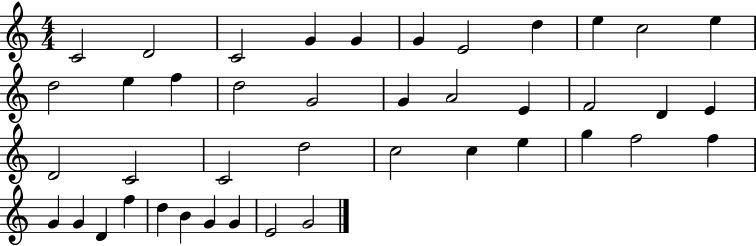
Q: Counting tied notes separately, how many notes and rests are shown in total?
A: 42